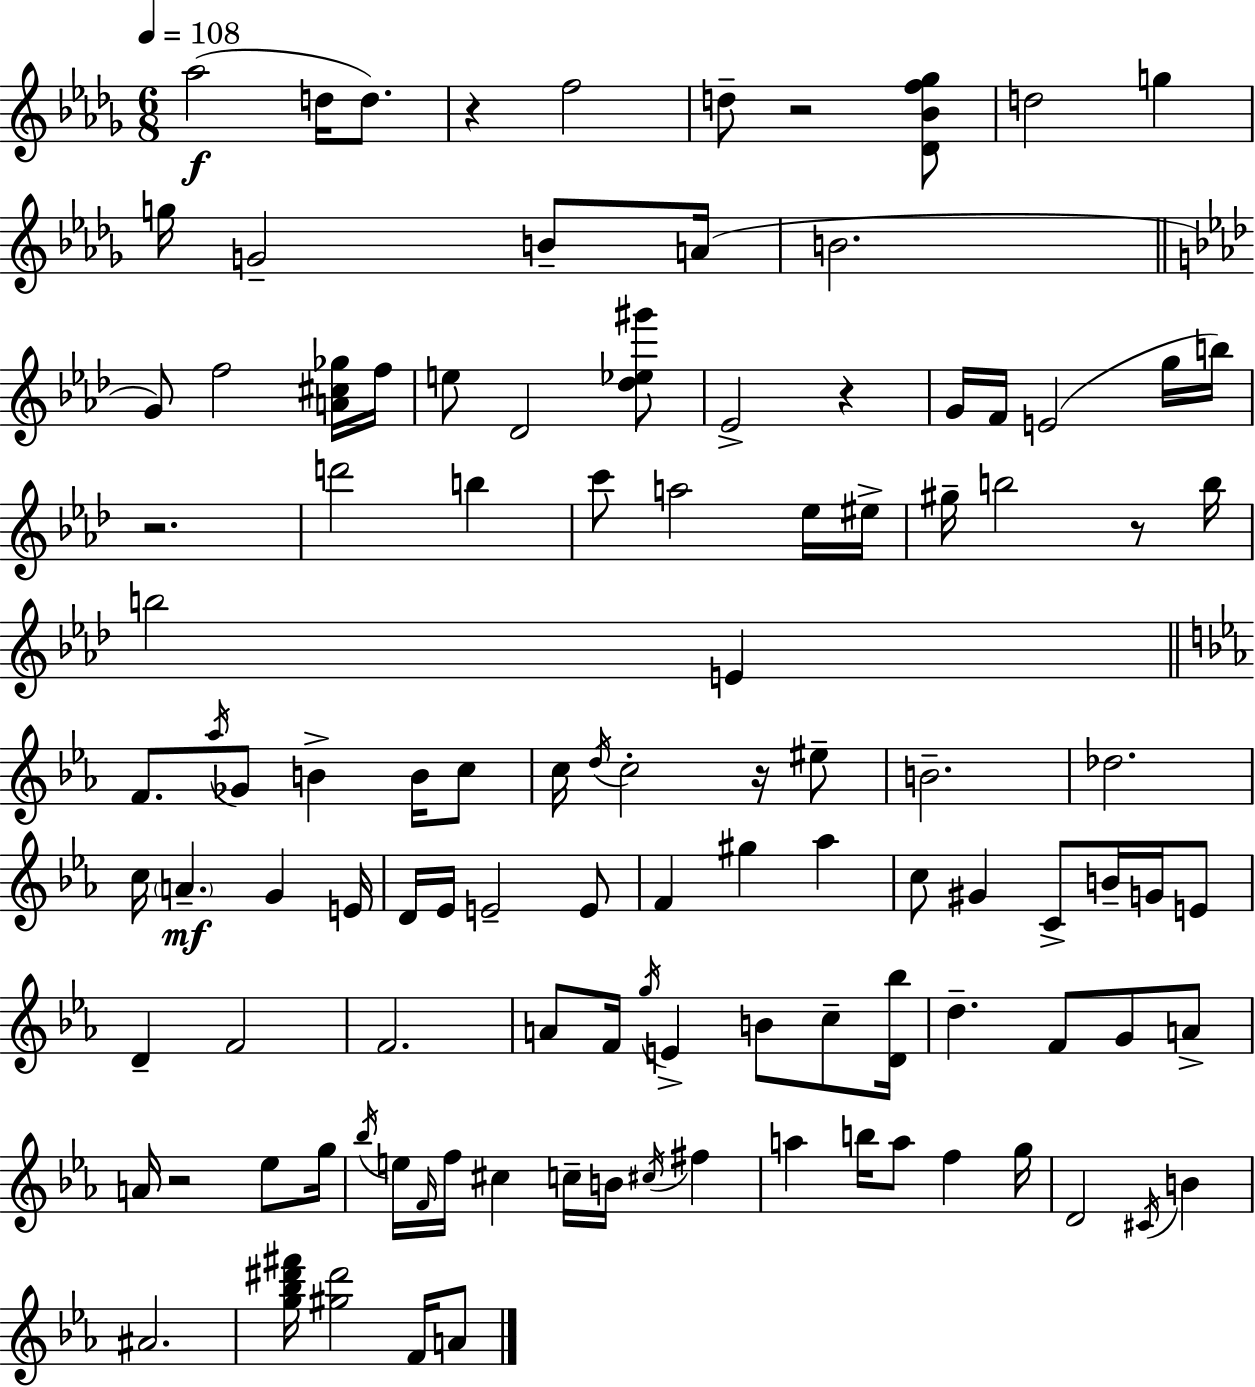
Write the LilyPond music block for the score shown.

{
  \clef treble
  \numericTimeSignature
  \time 6/8
  \key bes \minor
  \tempo 4 = 108
  aes''2(\f d''16 d''8.) | r4 f''2 | d''8-- r2 <des' bes' f'' ges''>8 | d''2 g''4 | \break g''16 g'2-- b'8-- a'16( | b'2. | \bar "||" \break \key aes \major g'8) f''2 <a' cis'' ges''>16 f''16 | e''8 des'2 <des'' ees'' gis'''>8 | ees'2-> r4 | g'16 f'16 e'2( g''16 b''16) | \break r2. | d'''2 b''4 | c'''8 a''2 ees''16 eis''16-> | gis''16-- b''2 r8 b''16 | \break b''2 e'4 | \bar "||" \break \key ees \major f'8. \acciaccatura { aes''16 } ges'8 b'4-> b'16 c''8 | c''16 \acciaccatura { d''16 } c''2-. r16 eis''8-- | b'2.-- | des''2. | \break c''16 \parenthesize a'4.--\mf g'4 e'16 | d'16 ees'16 e'2-- e'8 | f'4 gis''4 aes''4 | c''8 gis'4 c'8-> b'16-- g'16 e'8 | \break d'4-- f'2 | f'2. | a'8 f'16 \acciaccatura { g''16 } e'4-> b'8 c''8-- <d' bes''>16 | d''4.-- f'8 g'8 a'8-> | \break a'16 r2 ees''8 g''16 | \acciaccatura { bes''16 } e''16 \grace { f'16 } f''16 cis''4 c''16-- b'16 \acciaccatura { cis''16 } fis''4 | a''4 b''16 a''8 f''4 g''16 | d'2 \acciaccatura { cis'16 } b'4 | \break ais'2. | <g'' bes'' dis''' fis'''>16 <gis'' dis'''>2 f'16 a'8 | \bar "|."
}